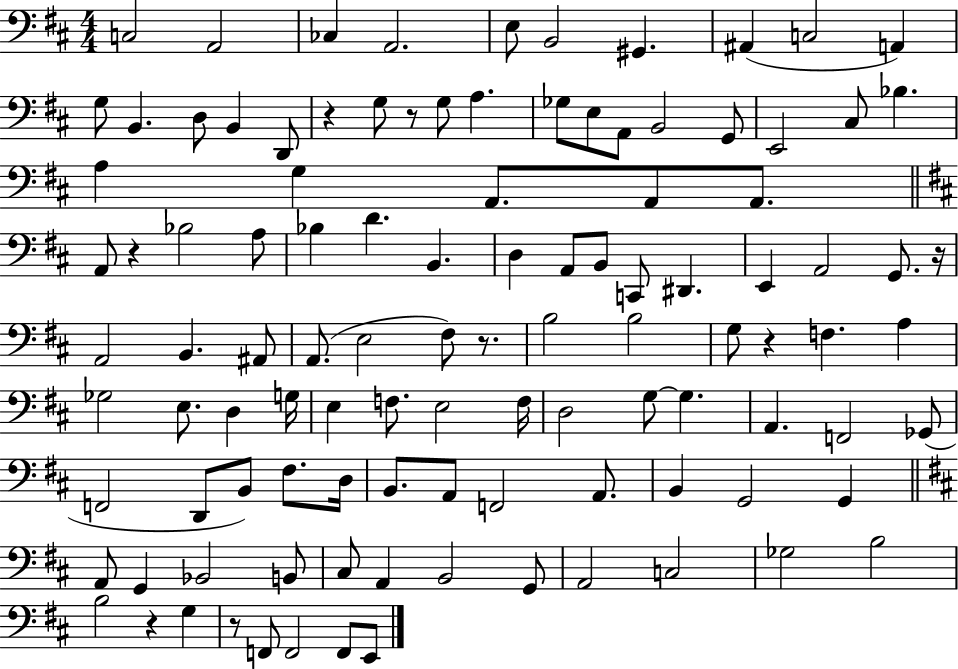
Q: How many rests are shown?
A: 8